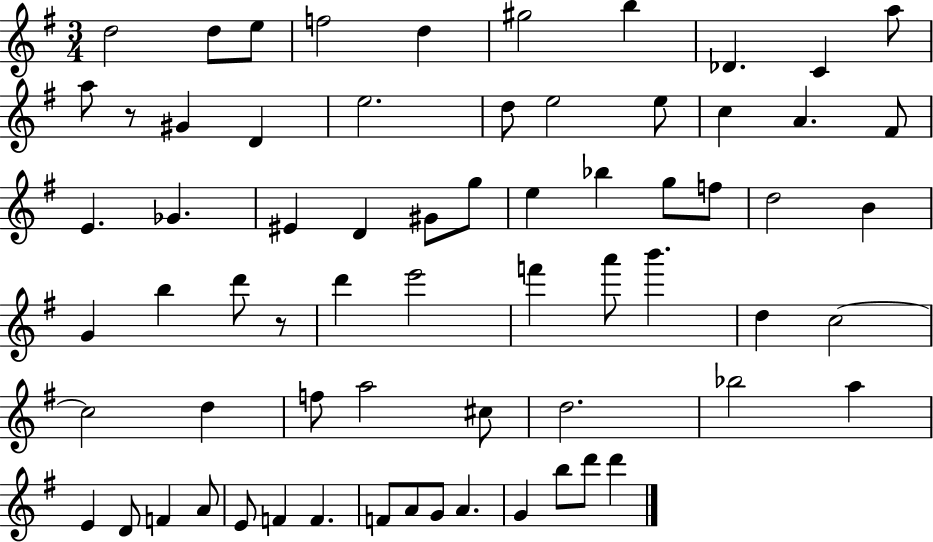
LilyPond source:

{
  \clef treble
  \numericTimeSignature
  \time 3/4
  \key g \major
  d''2 d''8 e''8 | f''2 d''4 | gis''2 b''4 | des'4. c'4 a''8 | \break a''8 r8 gis'4 d'4 | e''2. | d''8 e''2 e''8 | c''4 a'4. fis'8 | \break e'4. ges'4. | eis'4 d'4 gis'8 g''8 | e''4 bes''4 g''8 f''8 | d''2 b'4 | \break g'4 b''4 d'''8 r8 | d'''4 e'''2 | f'''4 a'''8 b'''4. | d''4 c''2~ | \break c''2 d''4 | f''8 a''2 cis''8 | d''2. | bes''2 a''4 | \break e'4 d'8 f'4 a'8 | e'8 f'4 f'4. | f'8 a'8 g'8 a'4. | g'4 b''8 d'''8 d'''4 | \break \bar "|."
}